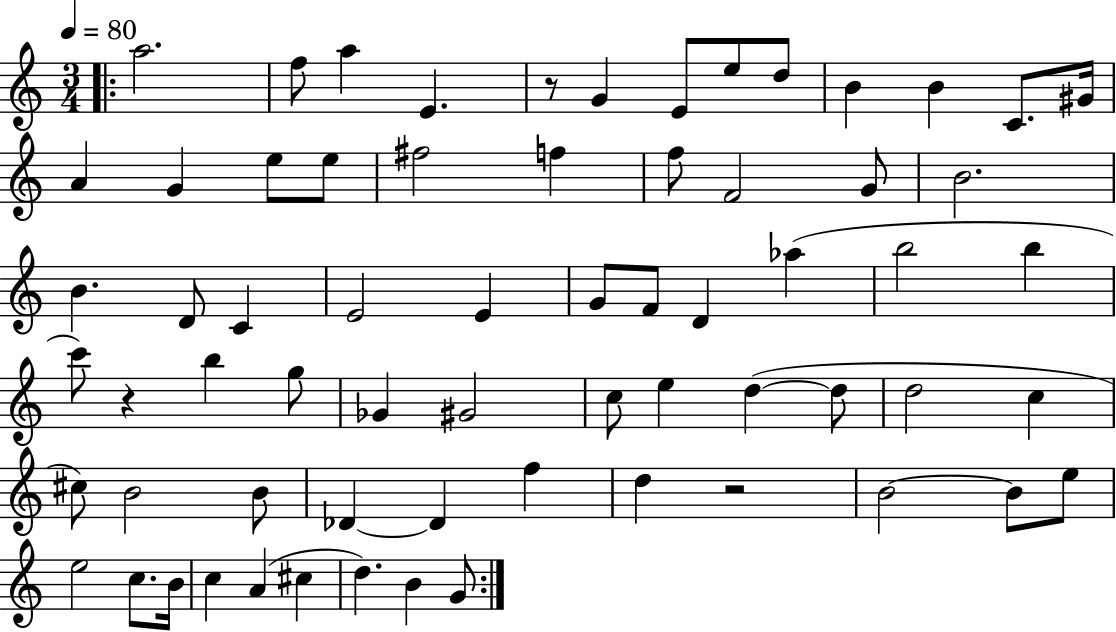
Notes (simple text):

A5/h. F5/e A5/q E4/q. R/e G4/q E4/e E5/e D5/e B4/q B4/q C4/e. G#4/s A4/q G4/q E5/e E5/e F#5/h F5/q F5/e F4/h G4/e B4/h. B4/q. D4/e C4/q E4/h E4/q G4/e F4/e D4/q Ab5/q B5/h B5/q C6/e R/q B5/q G5/e Gb4/q G#4/h C5/e E5/q D5/q D5/e D5/h C5/q C#5/e B4/h B4/e Db4/q Db4/q F5/q D5/q R/h B4/h B4/e E5/e E5/h C5/e. B4/s C5/q A4/q C#5/q D5/q. B4/q G4/e